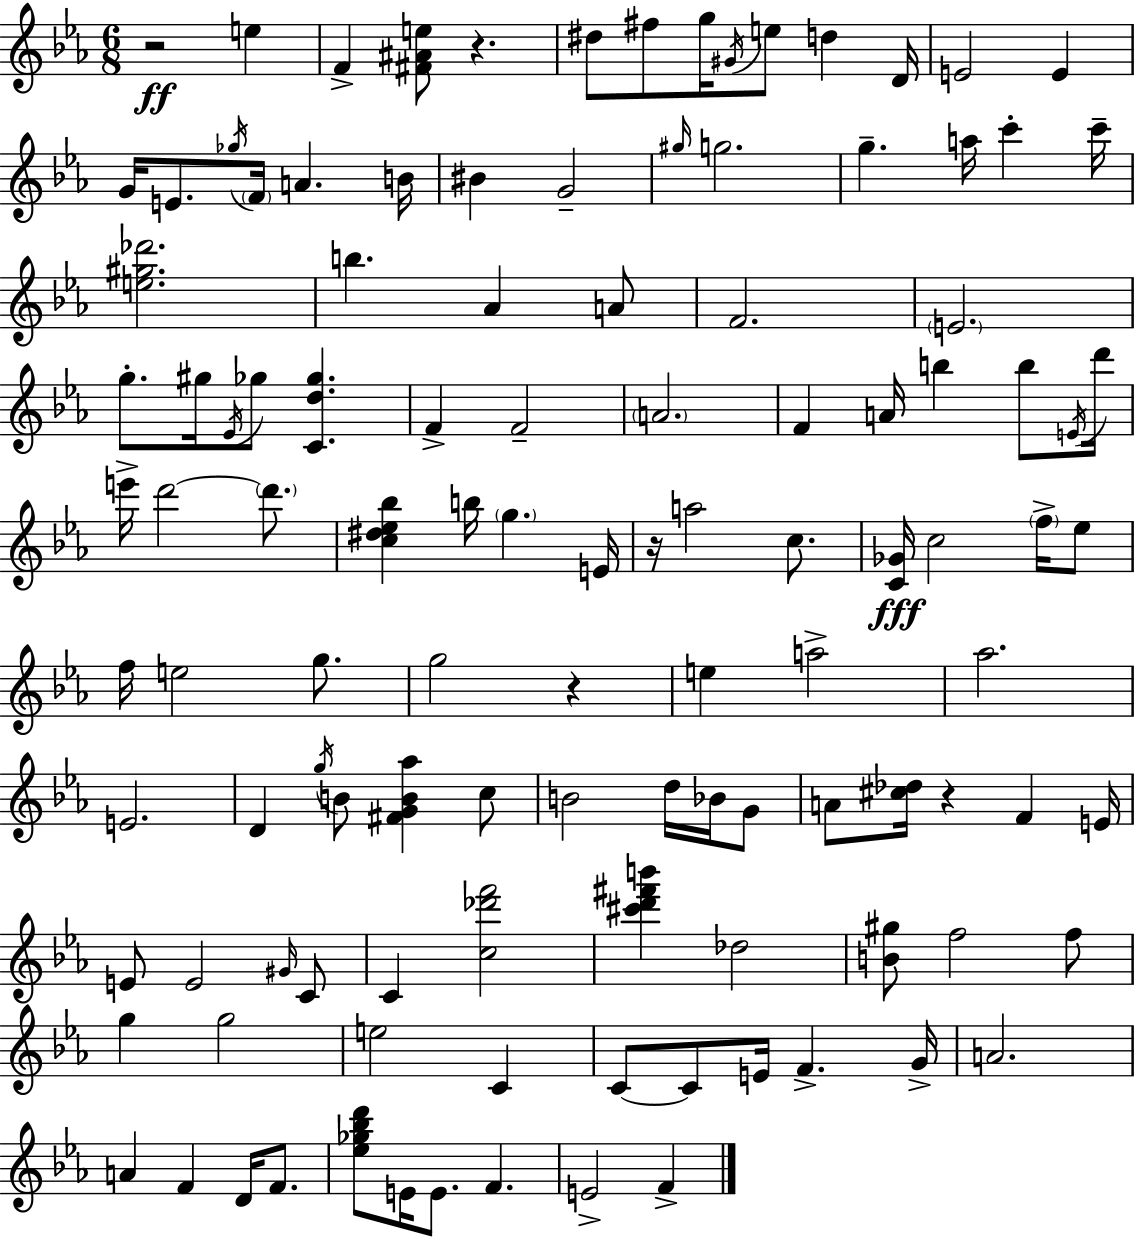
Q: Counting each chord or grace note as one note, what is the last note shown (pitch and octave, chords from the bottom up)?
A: F4